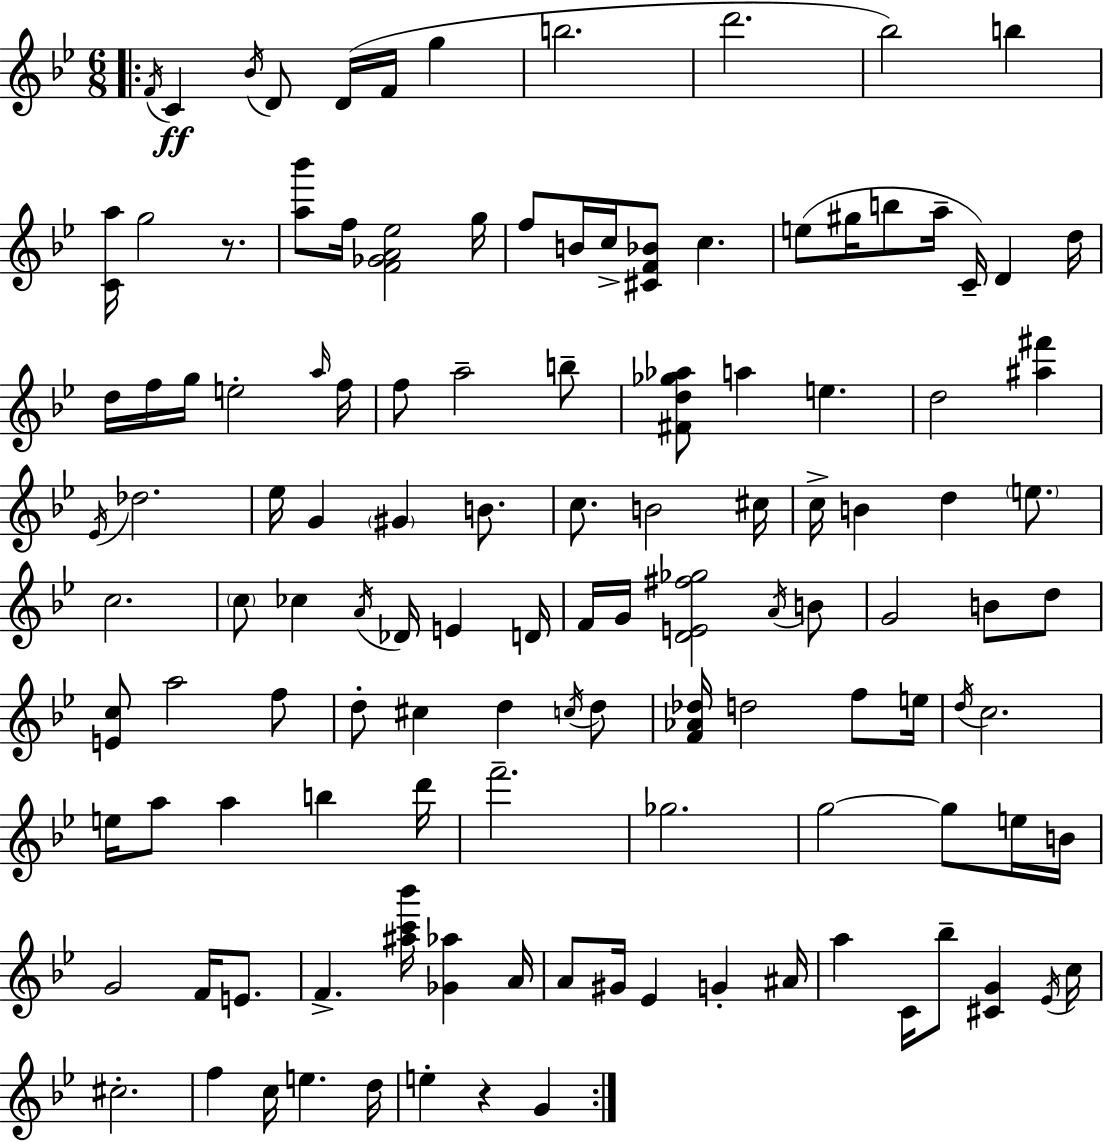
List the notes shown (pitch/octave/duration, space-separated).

{F4/s} C4/q {Bb4/s} D4/e D4/s F4/s G5/q B5/h. D6/h. Bb5/h B5/q [C4,A5]/s G5/h R/e. [A5,Bb6]/e F5/s [F4,Gb4,A4,Eb5]/h G5/s F5/e B4/s C5/s [C#4,F4,Bb4]/e C5/q. E5/e G#5/s B5/e A5/s C4/s D4/q D5/s D5/s F5/s G5/s E5/h {A5/s} F5/s F5/e A5/h B5/e [F#4,D5,Gb5,Ab5]/e A5/q E5/q. D5/h [A#5,F#6]/q {Eb4/s} Db5/h. Eb5/s G4/q G#4/q B4/e. C5/e. B4/h C#5/s C5/s B4/q D5/q E5/e. C5/h. C5/e Cb5/q {A4/s} Db4/s E4/q D4/s F4/s G4/s [D4,E4,F#5,Gb5]/h {A4/s} B4/e G4/h B4/e D5/e [E4,C5]/e A5/h F5/e D5/e C#5/q D5/q {C5/s} D5/e [F4,Ab4,Db5]/s D5/h F5/e E5/s {D5/s} C5/h. E5/s A5/e A5/q B5/q D6/s F6/h. Gb5/h. G5/h G5/e E5/s B4/s G4/h F4/s E4/e. F4/q. [A#5,C6,Bb6]/s [Gb4,Ab5]/q A4/s A4/e G#4/s Eb4/q G4/q A#4/s A5/q C4/s Bb5/e [C#4,G4]/q {Eb4/s} C5/s C#5/h. F5/q C5/s E5/q. D5/s E5/q R/q G4/q